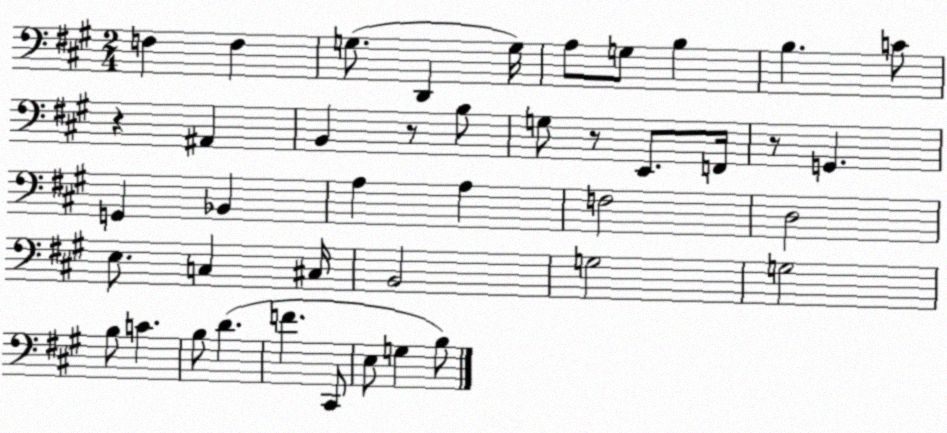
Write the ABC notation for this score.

X:1
T:
M:2/4
L:1/8
K:A clef=bass
=F,2 =F,2 | (=G,3/2 D,,2 =G,/2) | A, =G, B,2 | B,3 =C |
z2 ^A,,2 | B,,2 z B, | =G, z E,,3/2 =F,,/2 | z =G,,3 |
=G,,2 _B,,2 | A,2 A,2 | =F,4 | D,4 |
E,3/2 =C,2 ^C,/2 | B,,4 | =G,4 | =G,4 |
B, =C3 | B, (D3 | =F3 C,, | E, =G,2 B,) |]